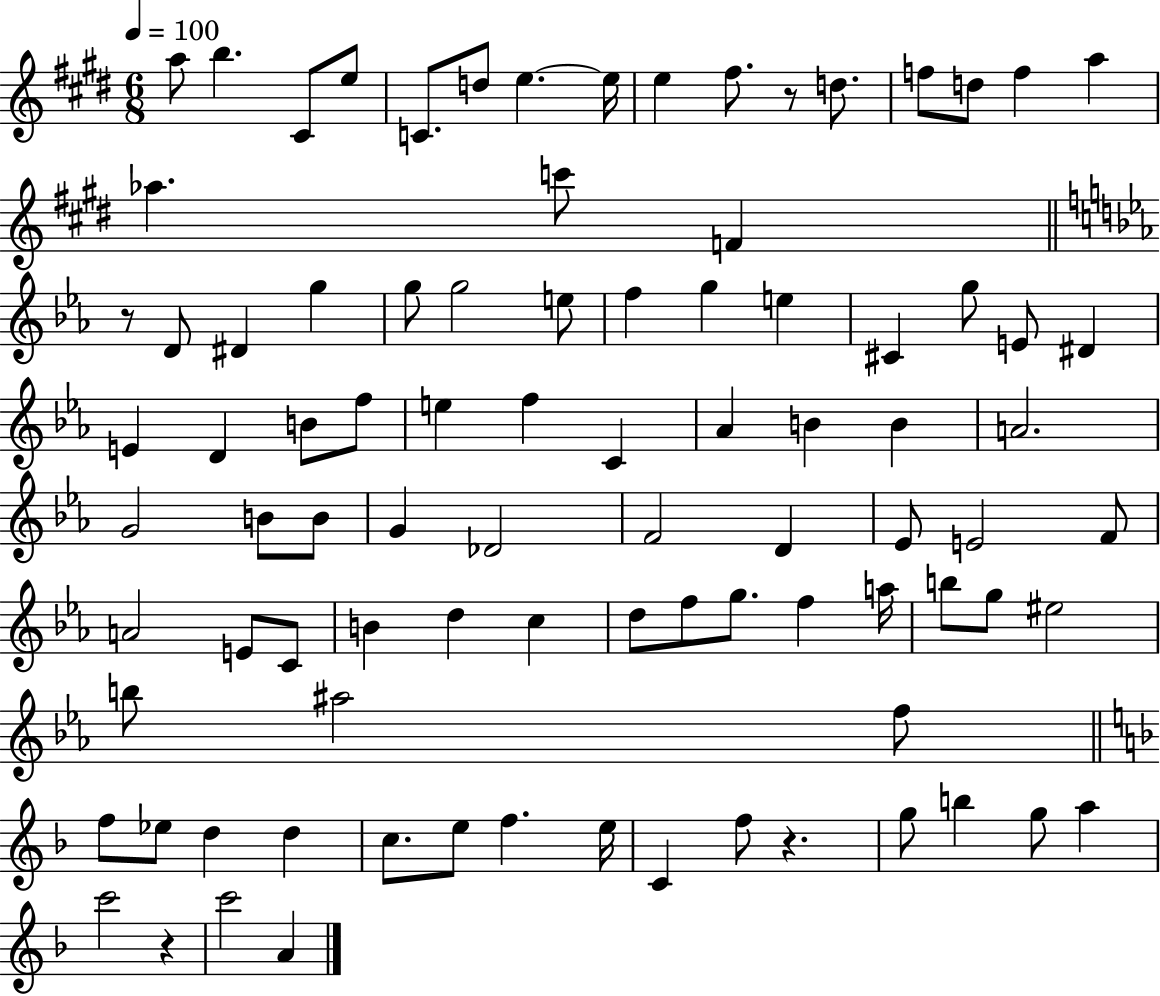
X:1
T:
M:6/8
L:1/8
Q:1/4=100
K:E
a b3 C e | =C3/2 =d e3- e/2 | e2 f3/2 z =d3/2 | =f =d =f2 a2 |
_a3 =c' =F2 ||
K:Eb
z D ^D2 g2 | g g4 =e | f2 g2 =e2 | ^C2 g =E ^D2 |
=E2 D2 =B f | =e2 f2 C2 | A2 =B2 =B2 | =A6 |
G4 =B =B | G2 _D4 | F4 D2 | E =E4 F |
=A4 =E C | =B2 d2 c2 | d f g3/2 f2 =a/2 | =b g ^e4 |
=b ^a4 f ||
K:Dm
f _e d2 d2 | c3/2 e f3 e/2 | C2 f z3 | g =b2 g a2 |
c'4 z2 | c'4 A2 |]